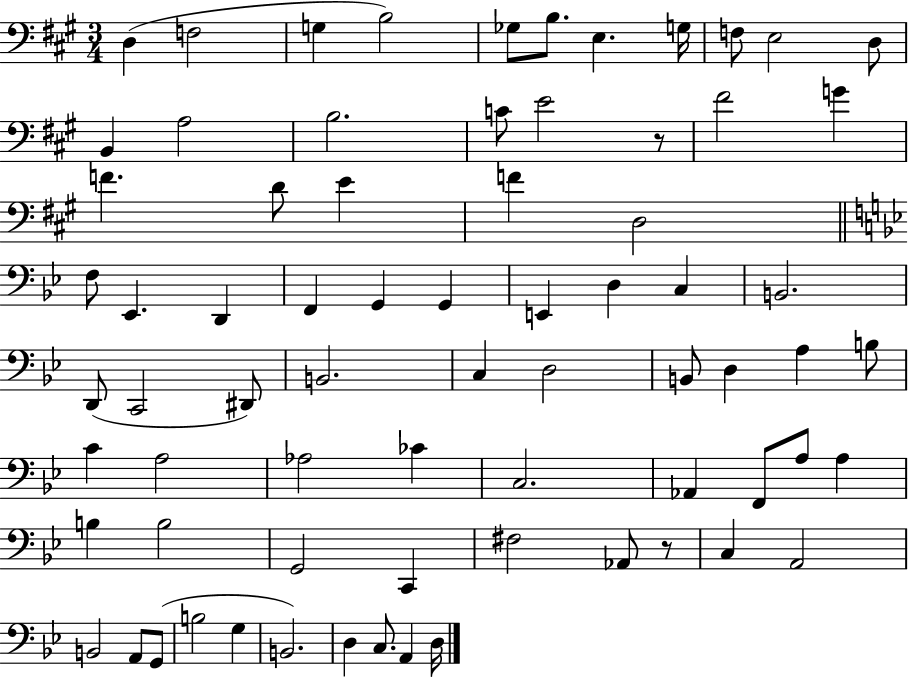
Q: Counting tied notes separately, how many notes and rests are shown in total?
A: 72